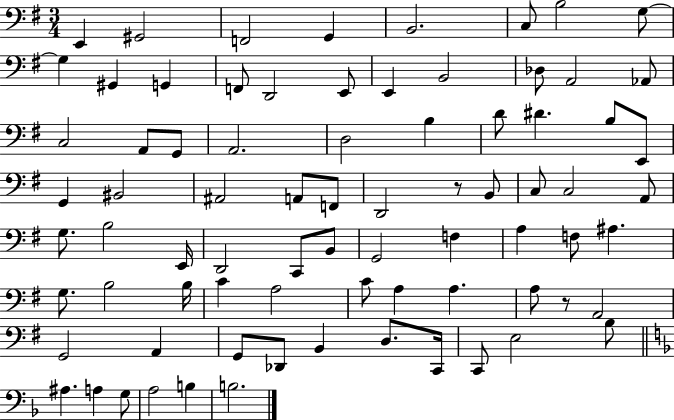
{
  \clef bass
  \numericTimeSignature
  \time 3/4
  \key g \major
  e,4 gis,2 | f,2 g,4 | b,2. | c8 b2 g8~ | \break g4 gis,4 g,4 | f,8 d,2 e,8 | e,4 b,2 | des8 a,2 aes,8 | \break c2 a,8 g,8 | a,2. | d2 b4 | d'8 dis'4. b8 e,8 | \break g,4 bis,2 | ais,2 a,8 f,8 | d,2 r8 b,8 | c8 c2 a,8 | \break g8. b2 e,16 | d,2 c,8 b,8 | g,2 f4 | a4 f8 ais4. | \break g8. b2 b16 | c'4 a2 | c'8 a4 a4. | a8 r8 a,2 | \break g,2 a,4 | g,8 des,8 b,4 d8. c,16 | c,8 e2 b8 | \bar "||" \break \key f \major ais4. a4 g8 | a2 b4 | b2. | \bar "|."
}